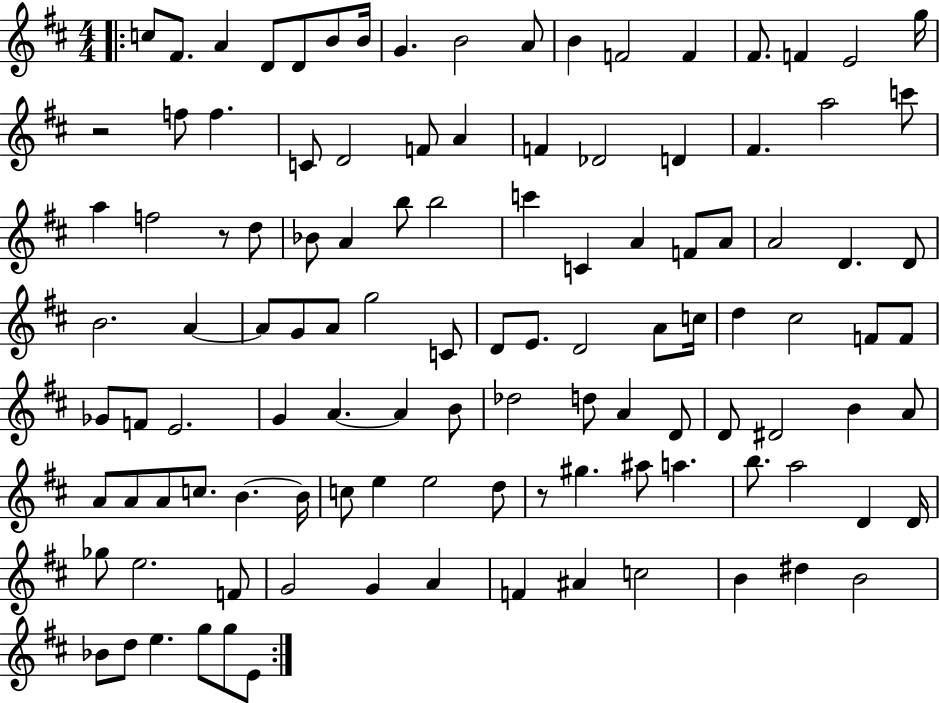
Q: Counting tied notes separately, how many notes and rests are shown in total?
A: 113